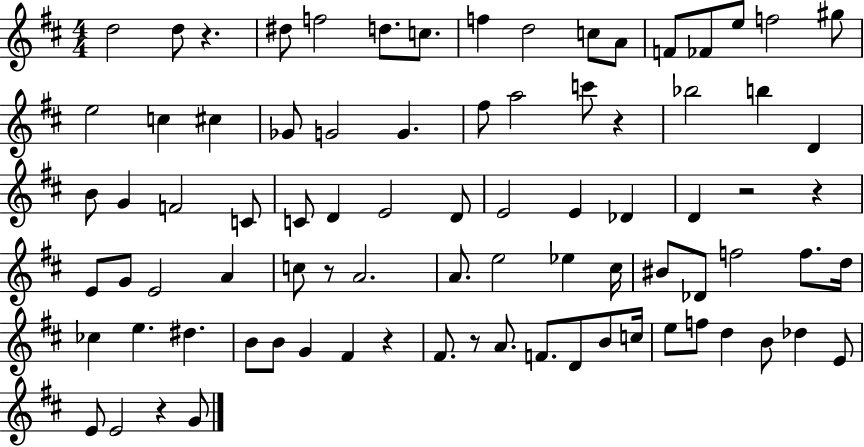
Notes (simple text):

D5/h D5/e R/q. D#5/e F5/h D5/e. C5/e. F5/q D5/h C5/e A4/e F4/e Fb4/e E5/e F5/h G#5/e E5/h C5/q C#5/q Gb4/e G4/h G4/q. F#5/e A5/h C6/e R/q Bb5/h B5/q D4/q B4/e G4/q F4/h C4/e C4/e D4/q E4/h D4/e E4/h E4/q Db4/q D4/q R/h R/q E4/e G4/e E4/h A4/q C5/e R/e A4/h. A4/e. E5/h Eb5/q C#5/s B#4/e Db4/e F5/h F5/e. D5/s Cb5/q E5/q. D#5/q. B4/e B4/e G4/q F#4/q R/q F#4/e. R/e A4/e. F4/e. D4/e B4/e C5/s E5/e F5/e D5/q B4/e Db5/q E4/e E4/e E4/h R/q G4/e